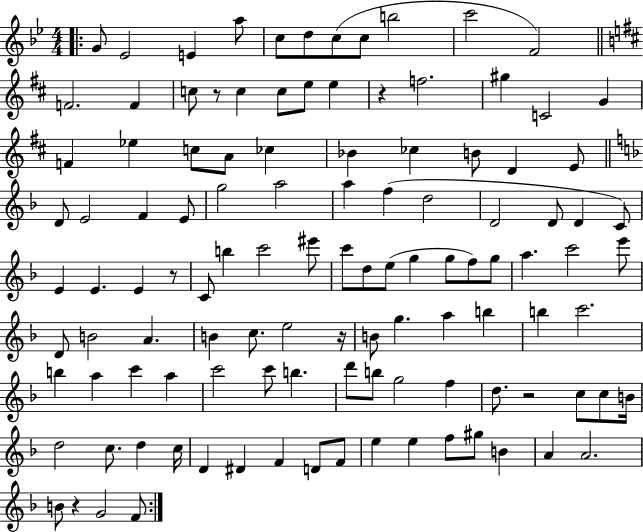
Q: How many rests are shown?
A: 6